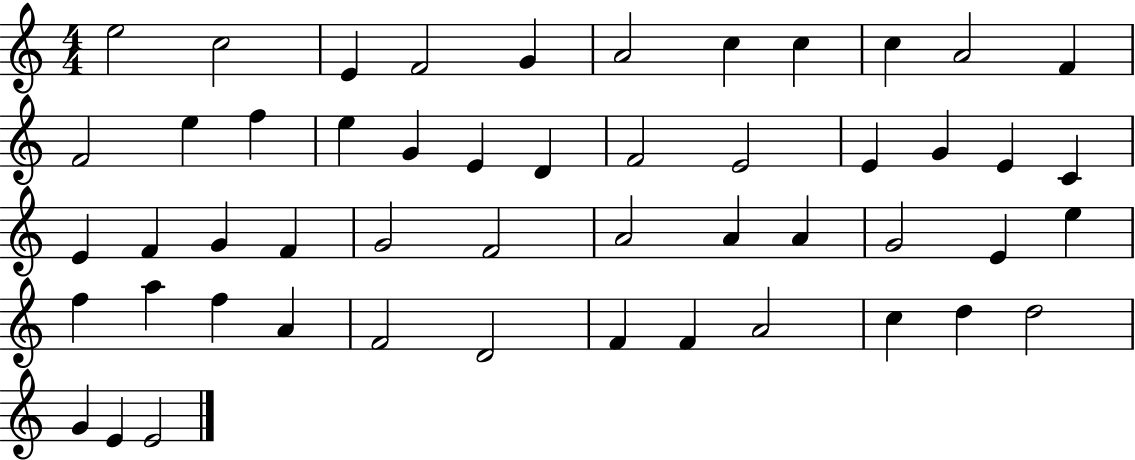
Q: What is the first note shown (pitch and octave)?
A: E5